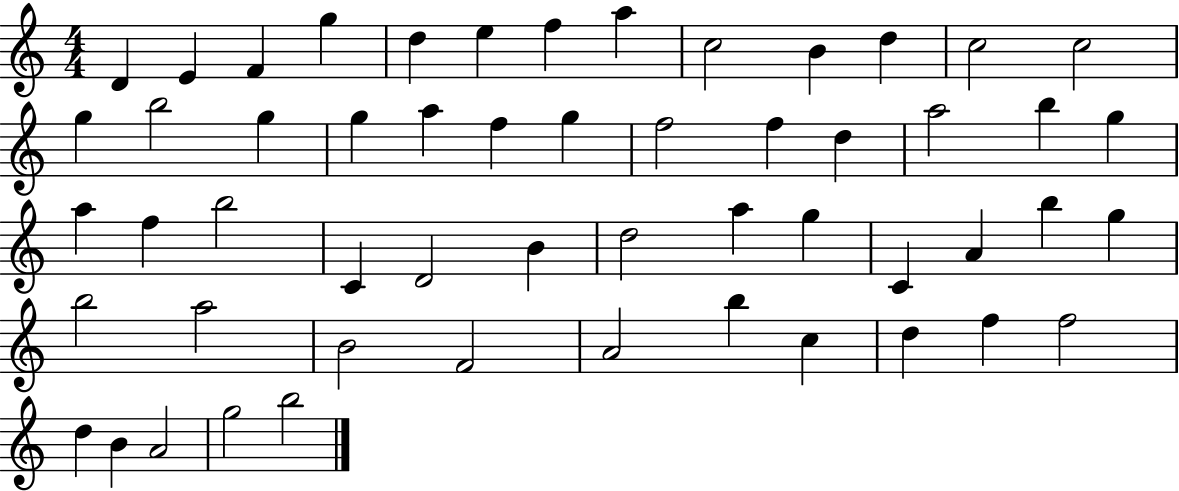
X:1
T:
M:4/4
L:1/8
K:C
D2 E2 F2 g2 | d2 e2 f2 a2 | c4 B2 d2 | c4 c4 |
g2 b4 g2 | g2 a2 f2 g2 | f4 f2 d2 | a4 b2 g2 |
a2 f2 b4 | C2 D4 B2 | d4 a2 g2 | C2 A2 b2 g2 |
b4 a4 | B4 F4 | A4 b2 c2 | d2 f2 f4 |
d2 B2 A4 | g4 b4 |]